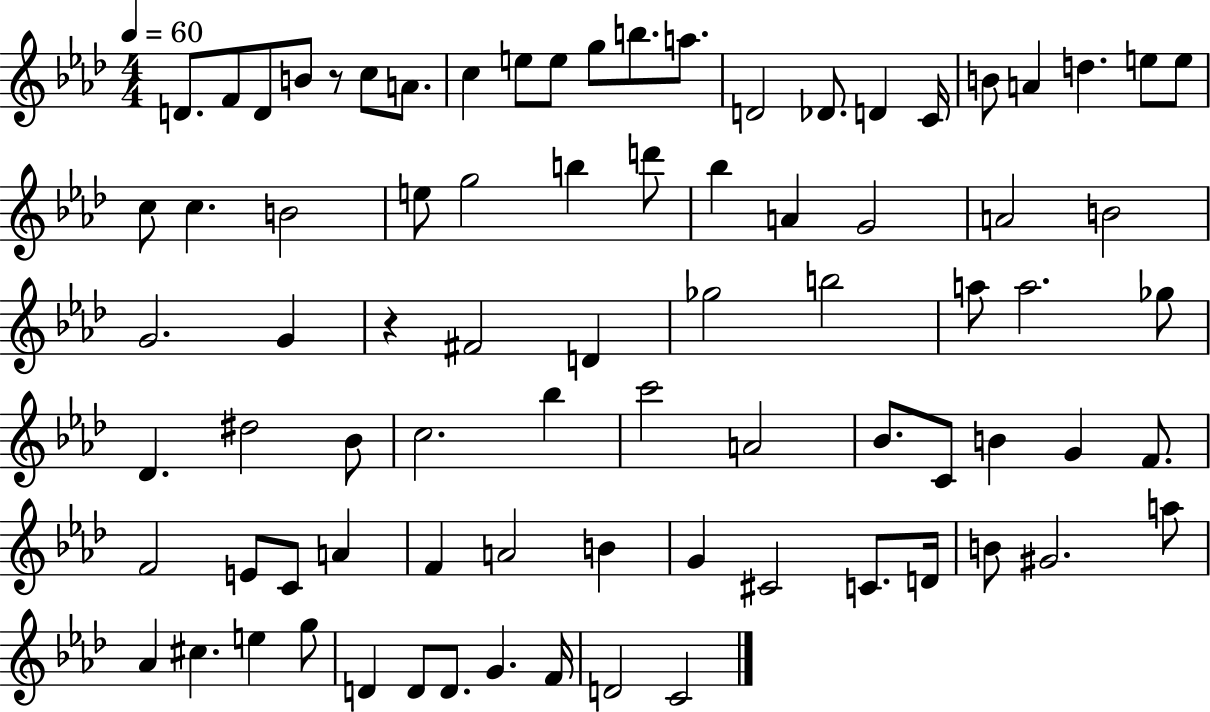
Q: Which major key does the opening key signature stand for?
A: Ab major